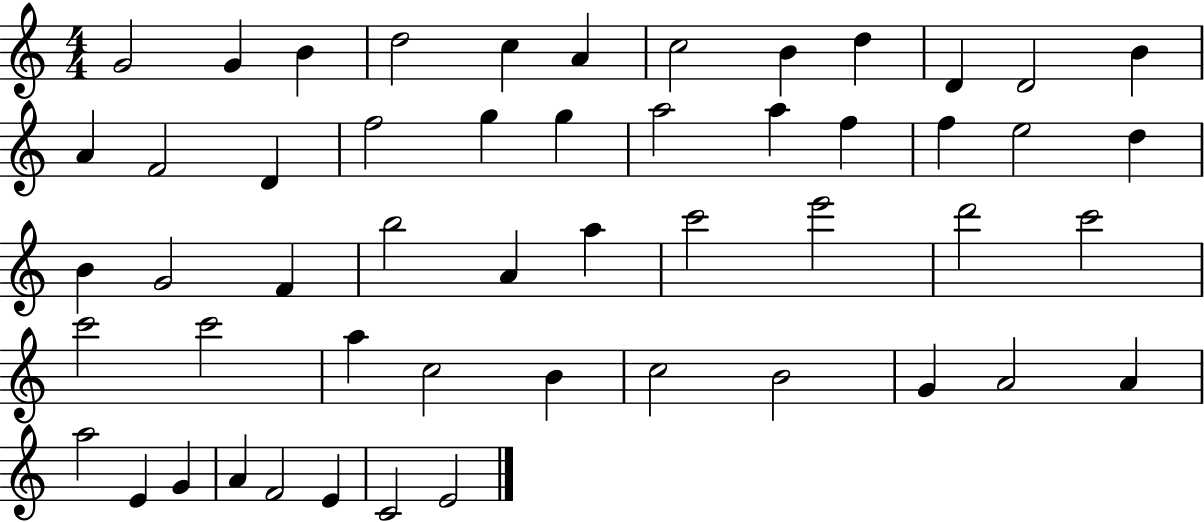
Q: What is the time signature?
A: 4/4